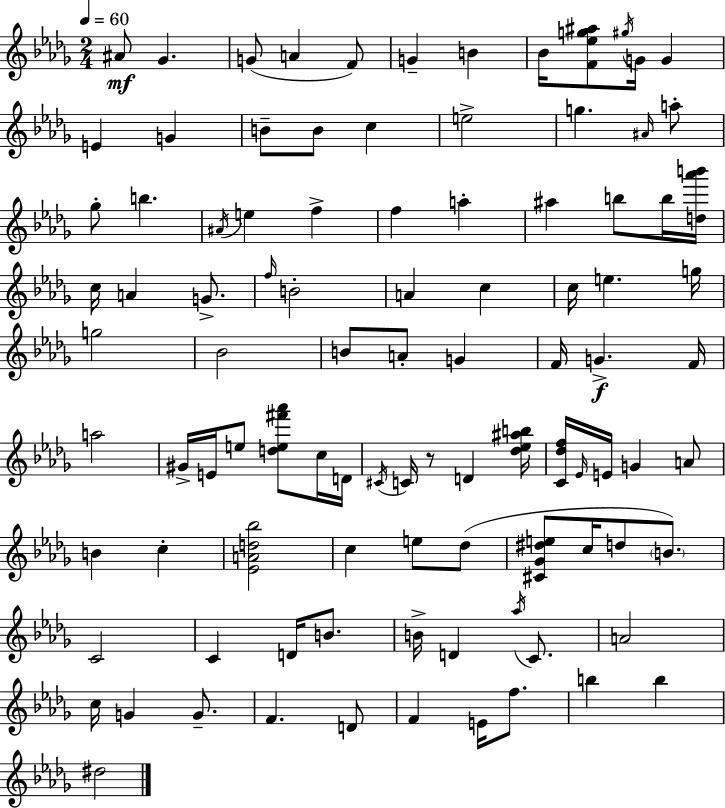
{
  \clef treble
  \numericTimeSignature
  \time 2/4
  \key bes \minor
  \tempo 4 = 60
  ais'8\mf ges'4. | g'8( a'4 f'8) | g'4-- b'4 | bes'16 <f' ees'' g'' ais''>8 \acciaccatura { gis''16 } g'16 g'4 | \break e'4 g'4 | b'8-- b'8 c''4 | e''2-> | g''4. \grace { ais'16 } a''8-. | \break ges''8-. b''4. | \acciaccatura { ais'16 } e''4 f''4-> | f''4 a''4-. | ais''4 b''8 b''16 <d'' aes''' b'''>16 | \break c''16 a'4 g'8.-> | \grace { f''16 } b'2-. | a'4 c''4 | c''16 e''4. g''16 | \break g''2 | bes'2 | b'8 a'8-. g'4 | f'16 g'4.->\f f'16 | \break a''2 | gis'16-> e'16 e''8 <d'' e'' fis''' aes'''>8 c''16 d'16 | \acciaccatura { cis'16 } c'16 r8 d'4 <des'' ees'' ais'' b''>16 | <c' des'' f''>16 \grace { ees'16 } e'16 g'4 a'8 | \break b'4 c''4-. | <ees' a' d'' bes''>2 | c''4 e''8 des''8( | <cis' ges' dis'' e''>8 c''16 d''8 \parenthesize b'8.) | \break c'2 | c'4 d'16 b'8. | b'16-> d'4 \acciaccatura { aes''16 } c'8. | a'2 | \break c''16 g'4 g'8.-- | f'4. d'8 | f'4 e'16 f''8. | b''4 b''4 | \break dis''2 | \bar "|."
}